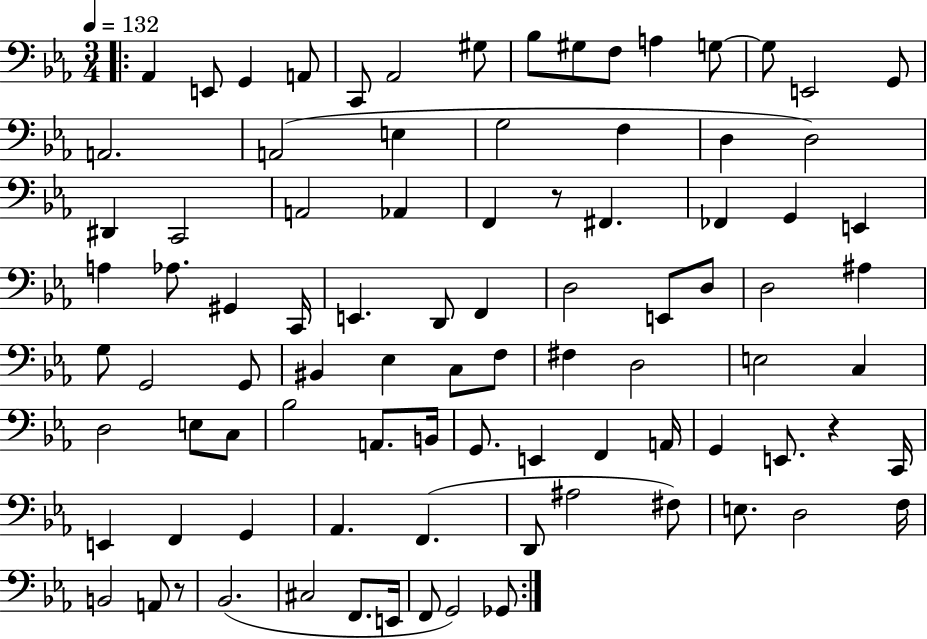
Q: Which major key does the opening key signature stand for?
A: Eb major